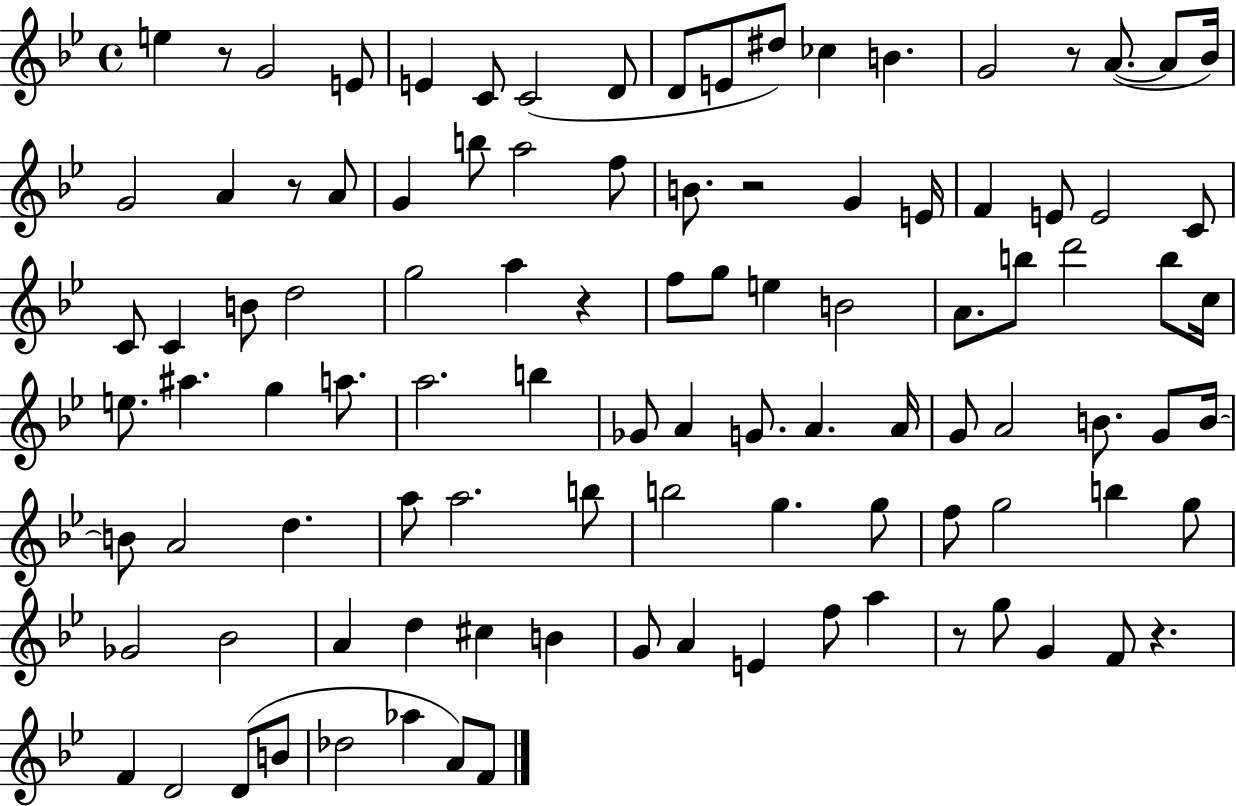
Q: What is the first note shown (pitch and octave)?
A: E5